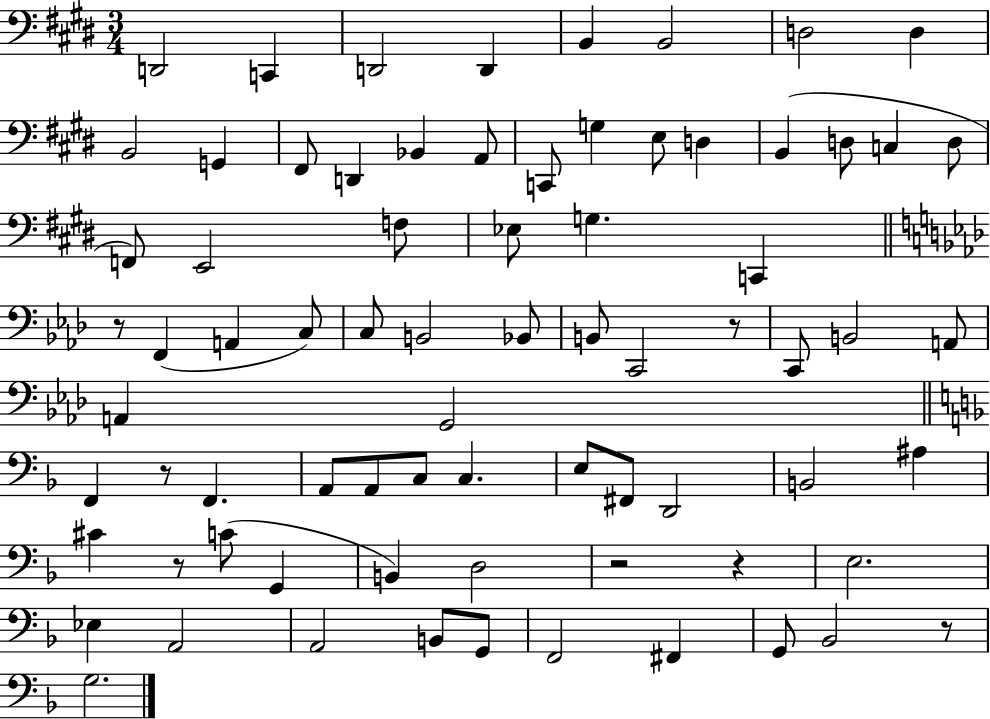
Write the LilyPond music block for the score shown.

{
  \clef bass
  \numericTimeSignature
  \time 3/4
  \key e \major
  d,2 c,4 | d,2 d,4 | b,4 b,2 | d2 d4 | \break b,2 g,4 | fis,8 d,4 bes,4 a,8 | c,8 g4 e8 d4 | b,4( d8 c4 d8 | \break f,8) e,2 f8 | ees8 g4. c,4 | \bar "||" \break \key aes \major r8 f,4( a,4 c8) | c8 b,2 bes,8 | b,8 c,2 r8 | c,8 b,2 a,8 | \break a,4 g,2 | \bar "||" \break \key f \major f,4 r8 f,4. | a,8 a,8 c8 c4. | e8 fis,8 d,2 | b,2 ais4 | \break cis'4 r8 c'8( g,4 | b,4) d2 | r2 r4 | e2. | \break ees4 a,2 | a,2 b,8 g,8 | f,2 fis,4 | g,8 bes,2 r8 | \break g2. | \bar "|."
}